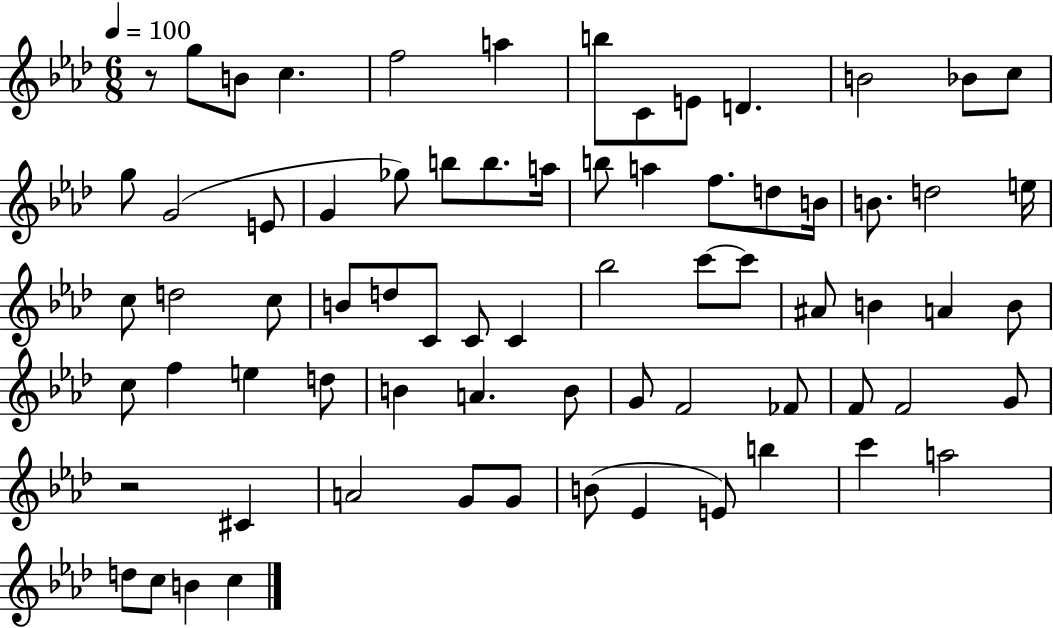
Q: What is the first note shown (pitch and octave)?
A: G5